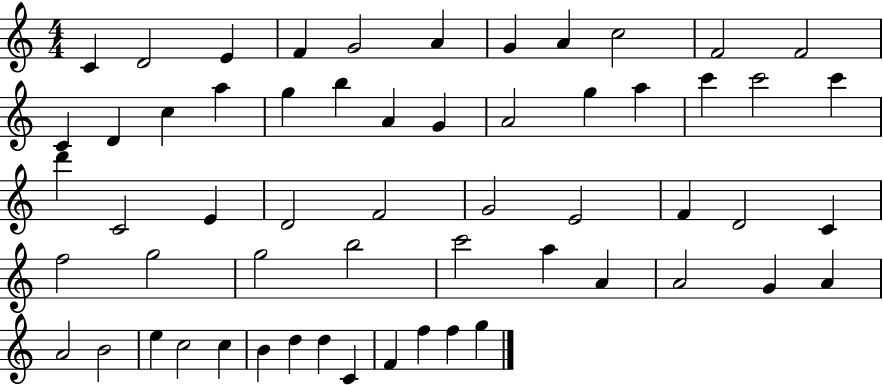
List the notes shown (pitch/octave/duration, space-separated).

C4/q D4/h E4/q F4/q G4/h A4/q G4/q A4/q C5/h F4/h F4/h C4/q D4/q C5/q A5/q G5/q B5/q A4/q G4/q A4/h G5/q A5/q C6/q C6/h C6/q D6/q C4/h E4/q D4/h F4/h G4/h E4/h F4/q D4/h C4/q F5/h G5/h G5/h B5/h C6/h A5/q A4/q A4/h G4/q A4/q A4/h B4/h E5/q C5/h C5/q B4/q D5/q D5/q C4/q F4/q F5/q F5/q G5/q